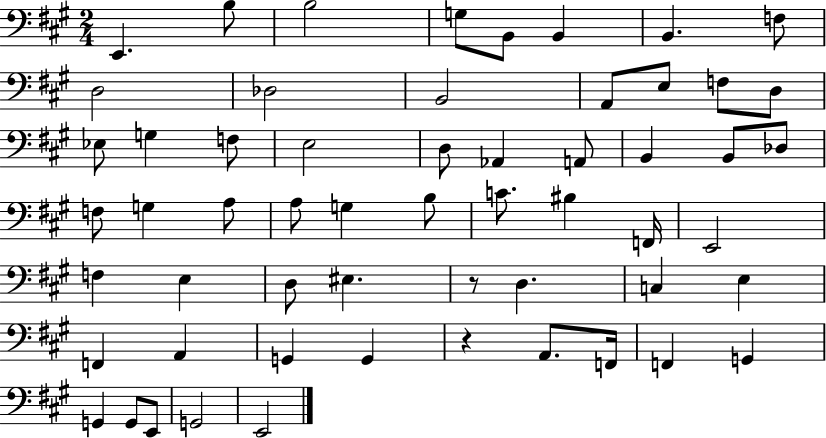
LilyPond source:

{
  \clef bass
  \numericTimeSignature
  \time 2/4
  \key a \major
  e,4. b8 | b2 | g8 b,8 b,4 | b,4. f8 | \break d2 | des2 | b,2 | a,8 e8 f8 d8 | \break ees8 g4 f8 | e2 | d8 aes,4 a,8 | b,4 b,8 des8 | \break f8 g4 a8 | a8 g4 b8 | c'8. bis4 f,16 | e,2 | \break f4 e4 | d8 eis4. | r8 d4. | c4 e4 | \break f,4 a,4 | g,4 g,4 | r4 a,8. f,16 | f,4 g,4 | \break g,4 g,8 e,8 | g,2 | e,2 | \bar "|."
}